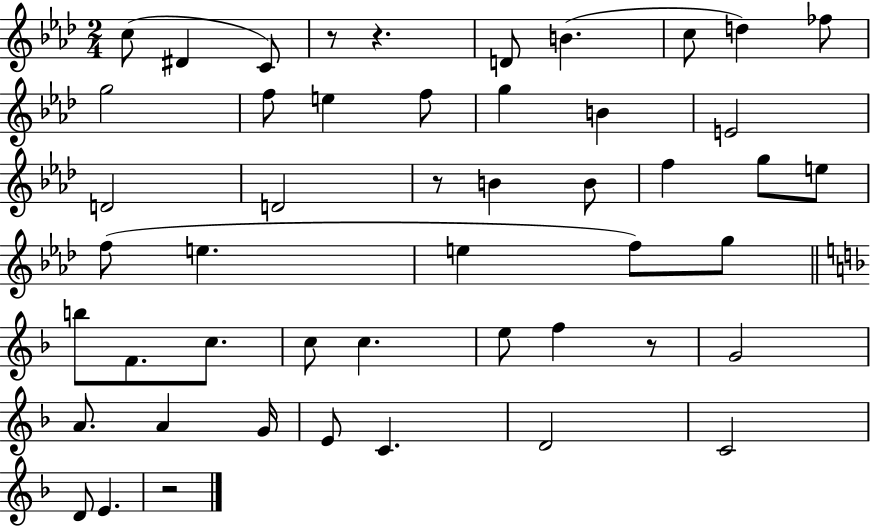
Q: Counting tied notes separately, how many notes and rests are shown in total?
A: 49